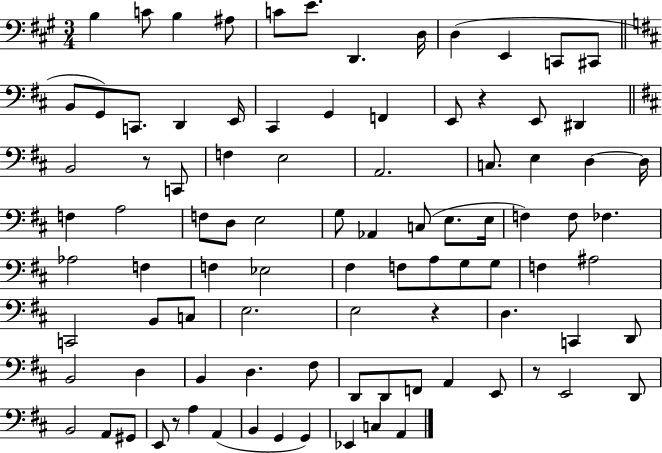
{
  \clef bass
  \numericTimeSignature
  \time 3/4
  \key a \major
  b4 c'8 b4 ais8 | c'8 e'8. d,4. d16 | d4( e,4 c,8 cis,8 | \bar "||" \break \key d \major b,8 g,8) c,8. d,4 e,16 | cis,4 g,4 f,4 | e,8 r4 e,8 dis,4 | \bar "||" \break \key d \major b,2 r8 c,8 | f4 e2 | a,2. | c8. e4 d4~ d16 | \break f4 a2 | f8 d8 e2 | g8 aes,4 c8( e8. e16 | f4) f8 fes4. | \break aes2 f4 | f4 ees2 | fis4 f8 a8 g8 g8 | f4 ais2 | \break c,2 b,8 c8 | e2. | e2 r4 | d4. c,4 d,8 | \break b,2 d4 | b,4 d4. fis8 | d,8 d,8 f,8 a,4 e,8 | r8 e,2 d,8 | \break b,2 a,8 gis,8 | e,8 r8 a4 a,4( | b,4 g,4 g,4) | ees,4 c4 a,4 | \break \bar "|."
}